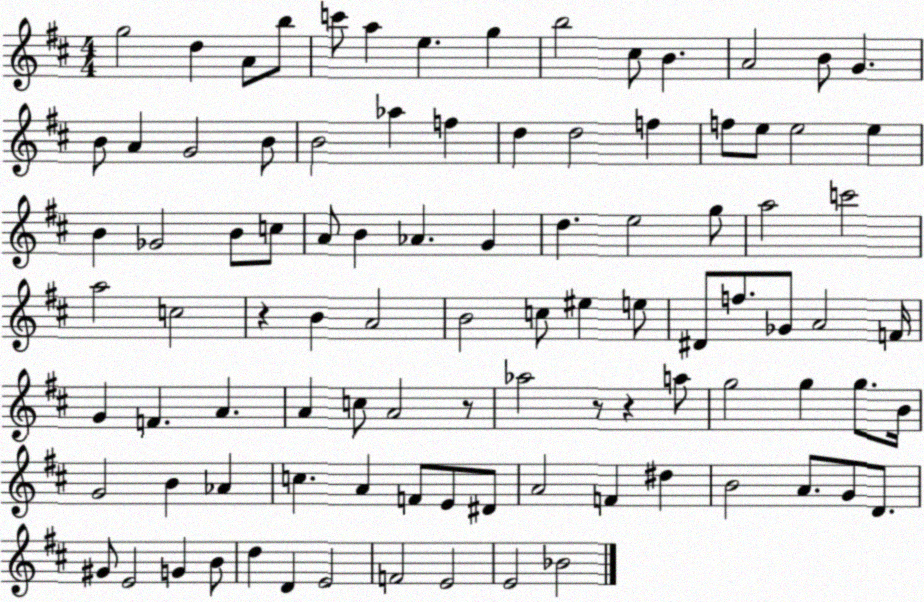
X:1
T:
M:4/4
L:1/8
K:D
g4 d2 A b | =c' a2 e3 g2 | b4 c B3 | A4 B G3 |
B A2 G4 B | B4 _a2 =f2 | d2 d4 =f2 | =f e e4 e2 |
B2 _G4 B =c | A B2 _A3 G2 | d3 e4 g | a4 =c'4 |
a4 =c4 | z2 B2 A4 | B4 =c ^e2 =e | ^D =f3/2 _G A4 =F/2 |
G2 =F3 A3 | A2 =c A4 z | _a4 z z2 =a | g4 g2 g3/2 B/2 |
G4 B2 _A2 | =c3 A2 =F E ^D | A4 =F2 ^d2 | B4 A3/2 G D3/2 |
^G E4 =G2 B | d2 D2 E4 | =F4 E4 | E4 _B4 |]